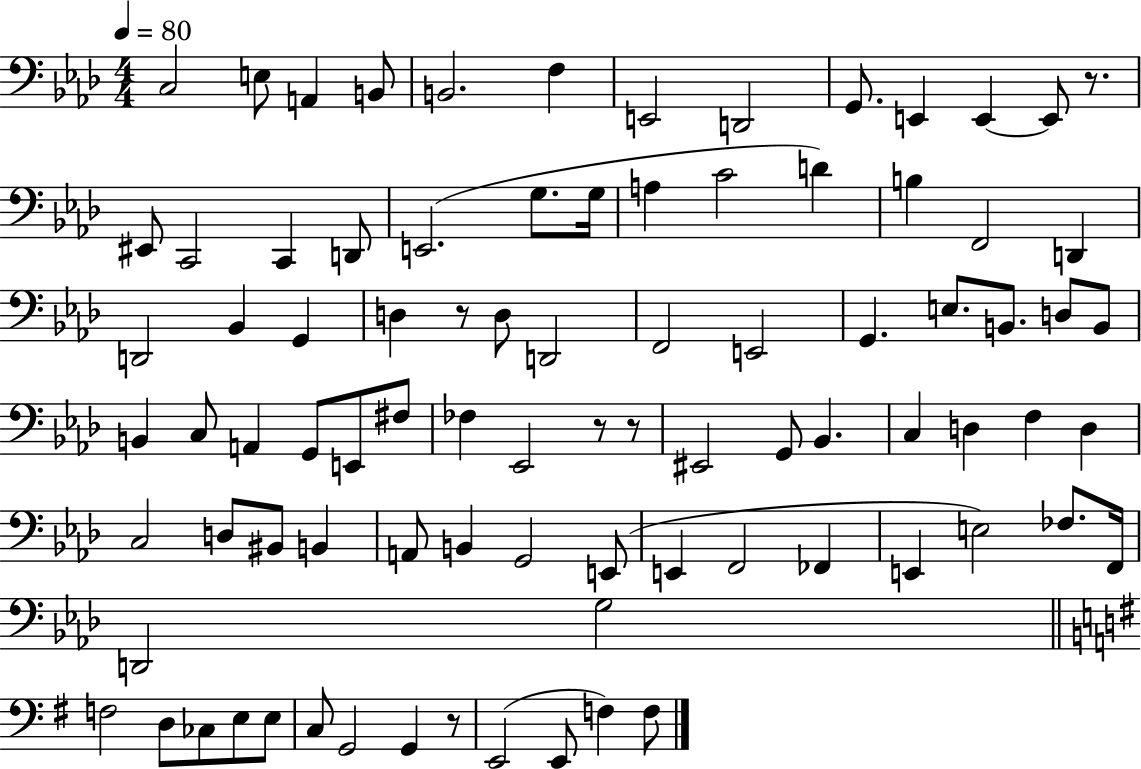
C3/h E3/e A2/q B2/e B2/h. F3/q E2/h D2/h G2/e. E2/q E2/q E2/e R/e. E#2/e C2/h C2/q D2/e E2/h. G3/e. G3/s A3/q C4/h D4/q B3/q F2/h D2/q D2/h Bb2/q G2/q D3/q R/e D3/e D2/h F2/h E2/h G2/q. E3/e. B2/e. D3/e B2/e B2/q C3/e A2/q G2/e E2/e F#3/e Fb3/q Eb2/h R/e R/e E#2/h G2/e Bb2/q. C3/q D3/q F3/q D3/q C3/h D3/e B#2/e B2/q A2/e B2/q G2/h E2/e E2/q F2/h Fb2/q E2/q E3/h Fb3/e. F2/s D2/h G3/h F3/h D3/e Cb3/e E3/e E3/e C3/e G2/h G2/q R/e E2/h E2/e F3/q F3/e